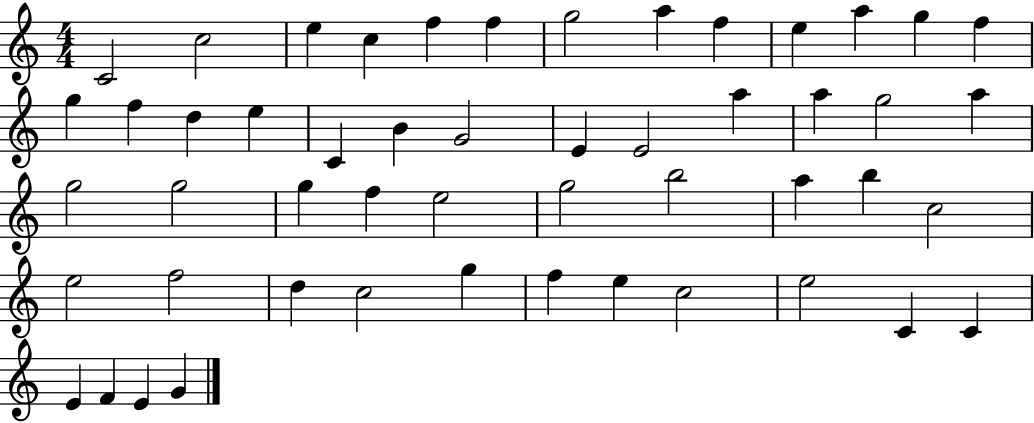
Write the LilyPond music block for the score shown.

{
  \clef treble
  \numericTimeSignature
  \time 4/4
  \key c \major
  c'2 c''2 | e''4 c''4 f''4 f''4 | g''2 a''4 f''4 | e''4 a''4 g''4 f''4 | \break g''4 f''4 d''4 e''4 | c'4 b'4 g'2 | e'4 e'2 a''4 | a''4 g''2 a''4 | \break g''2 g''2 | g''4 f''4 e''2 | g''2 b''2 | a''4 b''4 c''2 | \break e''2 f''2 | d''4 c''2 g''4 | f''4 e''4 c''2 | e''2 c'4 c'4 | \break e'4 f'4 e'4 g'4 | \bar "|."
}